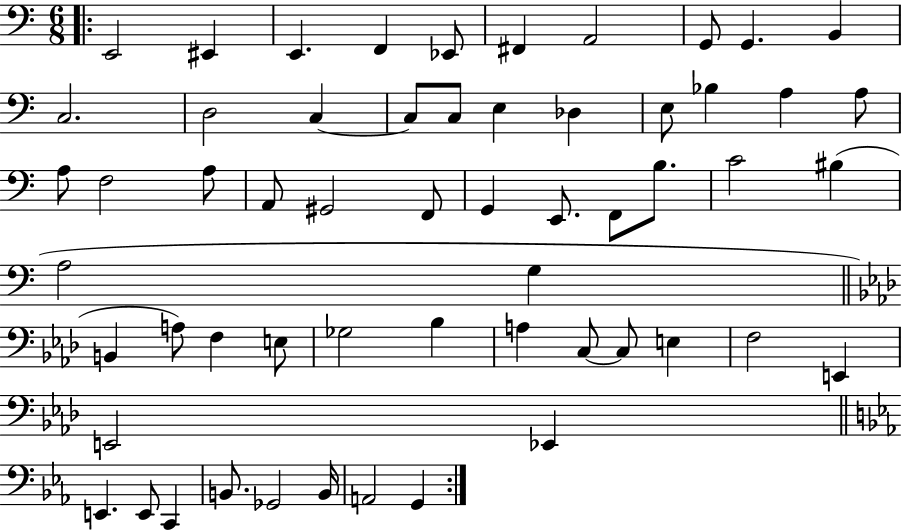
X:1
T:
M:6/8
L:1/8
K:C clef=bass
|: E,,4 ^E,,2 | E,,3 F,,2 _E,, | ^F,,2 A,,4 | G,, G,,3 B,,2 |
C,6 | D,4 C,2- | C, C, E,2 _D,2 | E, _B,2 A,2 A, |
A, F,4 A, | A,, ^G,,4 F,, | G,,2 E,,3/2 F,, B,3/2 | C4 (^B,2 |
A,4 G,2 ||
K:Ab clef=bass
=B,,2 =A,) F,2 =E, | _G,4 B,2 | =A,2 C,- C, =E,2 | F,4 =E,,2 |
=E,,4 _E,,2 ||
K:Eb clef=bass
=E,,3 =E,, C,,2 | =B,,3/2 _G,,4 =B,,/2 | =A,,4 G,,2 :|